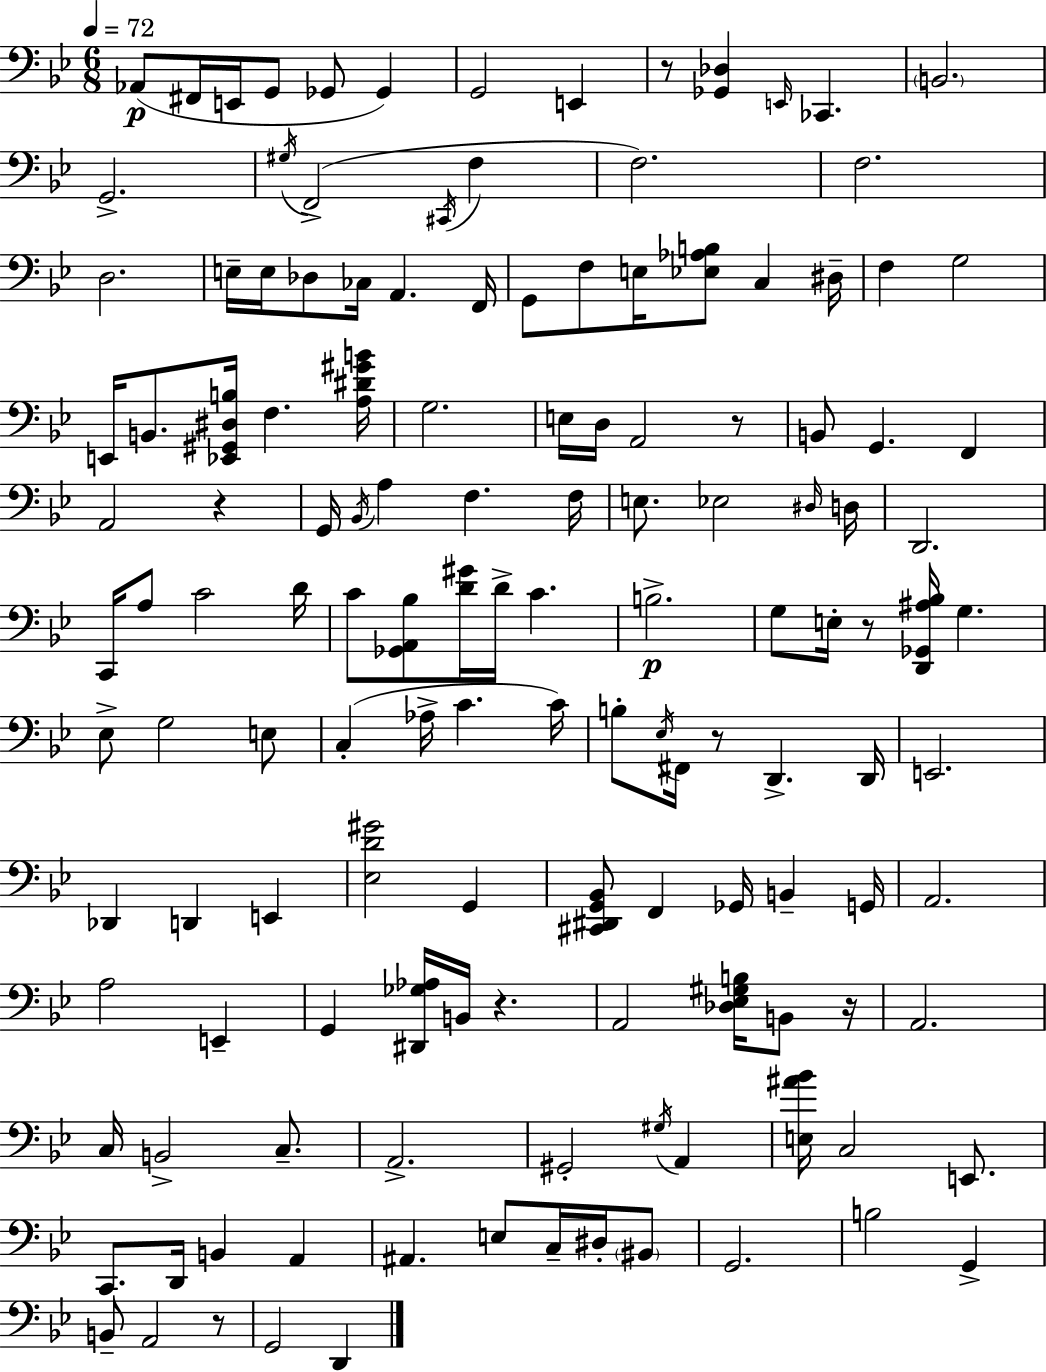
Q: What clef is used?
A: bass